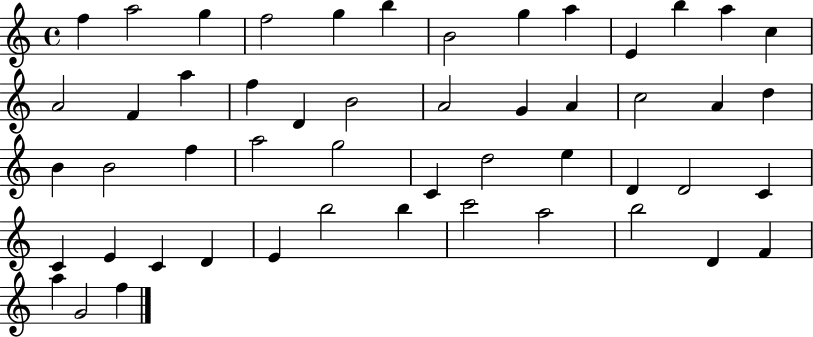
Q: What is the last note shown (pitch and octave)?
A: F5